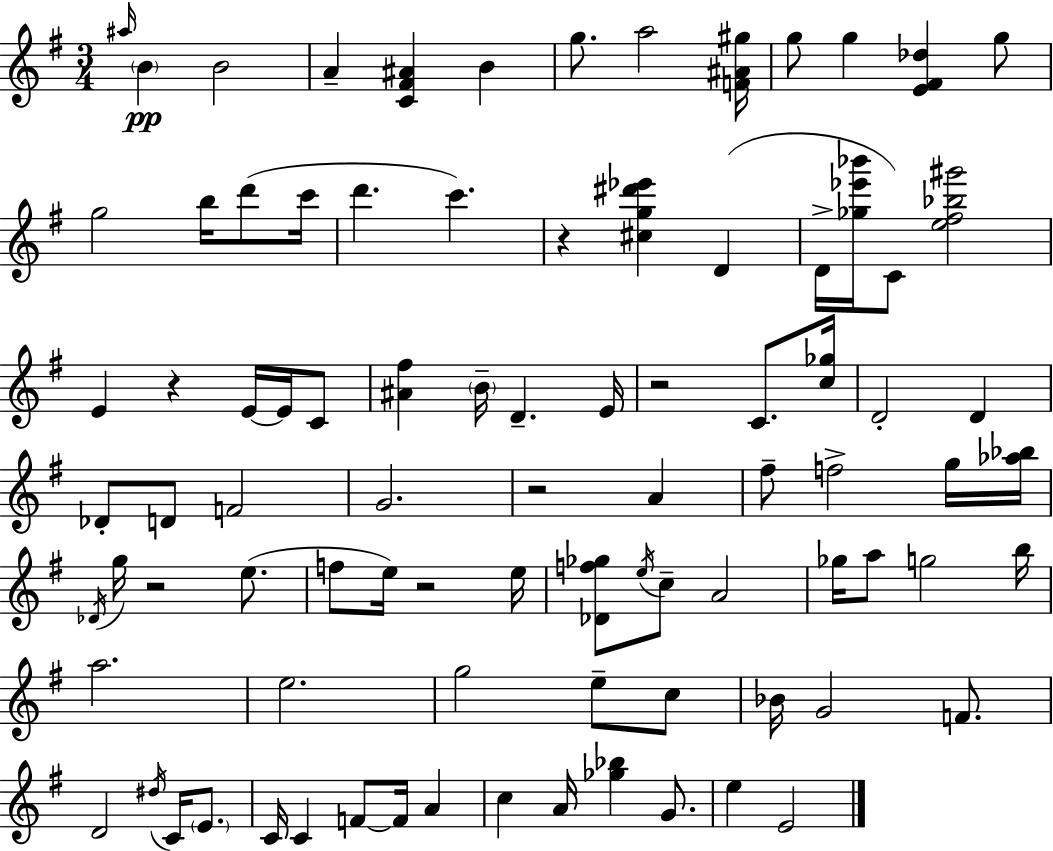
{A#5/s} B4/q B4/h A4/q [C4,F#4,A#4]/q B4/q G5/e. A5/h [F4,A#4,G#5]/s G5/e G5/q [E4,F#4,Db5]/q G5/e G5/h B5/s D6/e C6/s D6/q. C6/q. R/q [C#5,G5,D#6,Eb6]/q D4/q D4/s [Gb5,Eb6,Bb6]/s C4/e [E5,F#5,Bb5,G#6]/h E4/q R/q E4/s E4/s C4/e [A#4,F#5]/q B4/s D4/q. E4/s R/h C4/e. [C5,Gb5]/s D4/h D4/q Db4/e D4/e F4/h G4/h. R/h A4/q F#5/e F5/h G5/s [Ab5,Bb5]/s {Db4/s} G5/s R/h E5/e. F5/e E5/s R/h E5/s [Db4,F5,Gb5]/e {E5/s} C5/e A4/h Gb5/s A5/e G5/h B5/s A5/h. E5/h. G5/h E5/e C5/e Bb4/s G4/h F4/e. D4/h {D#5/s} C4/s E4/e. C4/s C4/q F4/e F4/s A4/q C5/q A4/s [Gb5,Bb5]/q G4/e. E5/q E4/h